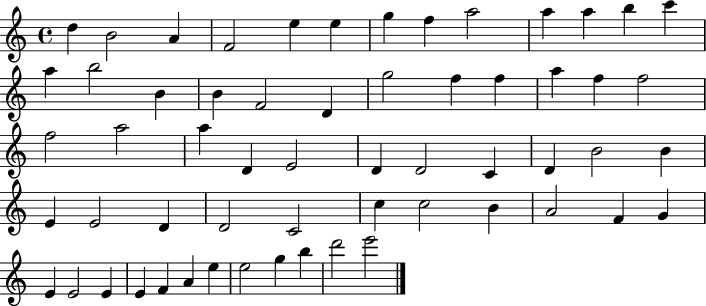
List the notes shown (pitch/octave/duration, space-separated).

D5/q B4/h A4/q F4/h E5/q E5/q G5/q F5/q A5/h A5/q A5/q B5/q C6/q A5/q B5/h B4/q B4/q F4/h D4/q G5/h F5/q F5/q A5/q F5/q F5/h F5/h A5/h A5/q D4/q E4/h D4/q D4/h C4/q D4/q B4/h B4/q E4/q E4/h D4/q D4/h C4/h C5/q C5/h B4/q A4/h F4/q G4/q E4/q E4/h E4/q E4/q F4/q A4/q E5/q E5/h G5/q B5/q D6/h E6/h